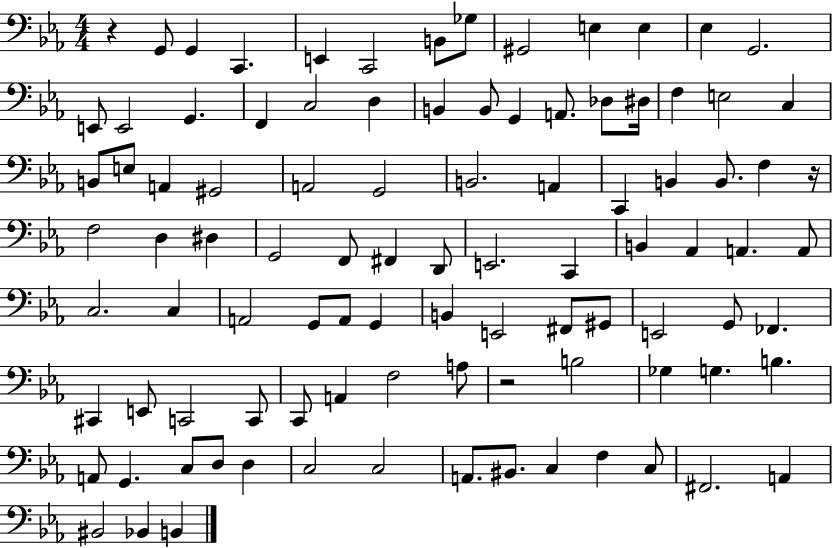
R/q G2/e G2/q C2/q. E2/q C2/h B2/e Gb3/e G#2/h E3/q E3/q Eb3/q G2/h. E2/e E2/h G2/q. F2/q C3/h D3/q B2/q B2/e G2/q A2/e. Db3/e D#3/s F3/q E3/h C3/q B2/e E3/e A2/q G#2/h A2/h G2/h B2/h. A2/q C2/q B2/q B2/e. F3/q R/s F3/h D3/q D#3/q G2/h F2/e F#2/q D2/e E2/h. C2/q B2/q Ab2/q A2/q. A2/e C3/h. C3/q A2/h G2/e A2/e G2/q B2/q E2/h F#2/e G#2/e E2/h G2/e Fb2/q. C#2/q E2/e C2/h C2/e C2/e A2/q F3/h A3/e R/h B3/h Gb3/q G3/q. B3/q. A2/e G2/q. C3/e D3/e D3/q C3/h C3/h A2/e. B#2/e. C3/q F3/q C3/e F#2/h. A2/q B#2/h Bb2/q B2/q